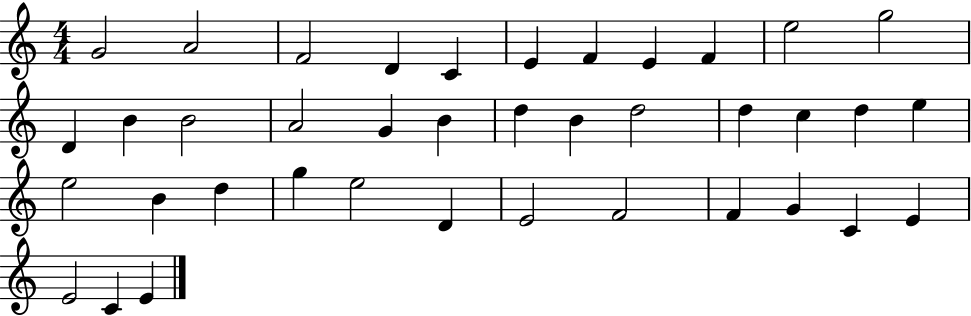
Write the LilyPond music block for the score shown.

{
  \clef treble
  \numericTimeSignature
  \time 4/4
  \key c \major
  g'2 a'2 | f'2 d'4 c'4 | e'4 f'4 e'4 f'4 | e''2 g''2 | \break d'4 b'4 b'2 | a'2 g'4 b'4 | d''4 b'4 d''2 | d''4 c''4 d''4 e''4 | \break e''2 b'4 d''4 | g''4 e''2 d'4 | e'2 f'2 | f'4 g'4 c'4 e'4 | \break e'2 c'4 e'4 | \bar "|."
}